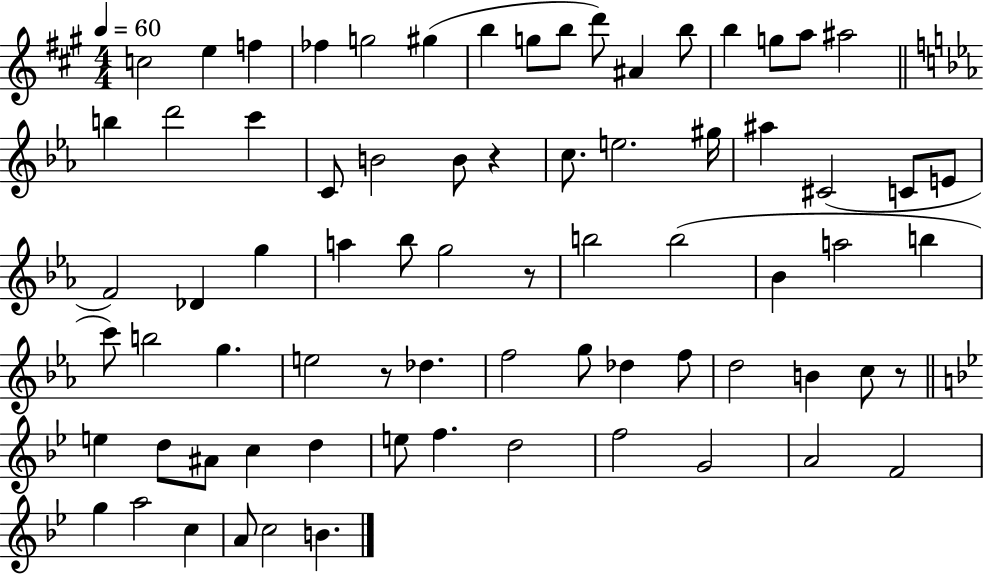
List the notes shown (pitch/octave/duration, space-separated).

C5/h E5/q F5/q Fb5/q G5/h G#5/q B5/q G5/e B5/e D6/e A#4/q B5/e B5/q G5/e A5/e A#5/h B5/q D6/h C6/q C4/e B4/h B4/e R/q C5/e. E5/h. G#5/s A#5/q C#4/h C4/e E4/e F4/h Db4/q G5/q A5/q Bb5/e G5/h R/e B5/h B5/h Bb4/q A5/h B5/q C6/e B5/h G5/q. E5/h R/e Db5/q. F5/h G5/e Db5/q F5/e D5/h B4/q C5/e R/e E5/q D5/e A#4/e C5/q D5/q E5/e F5/q. D5/h F5/h G4/h A4/h F4/h G5/q A5/h C5/q A4/e C5/h B4/q.